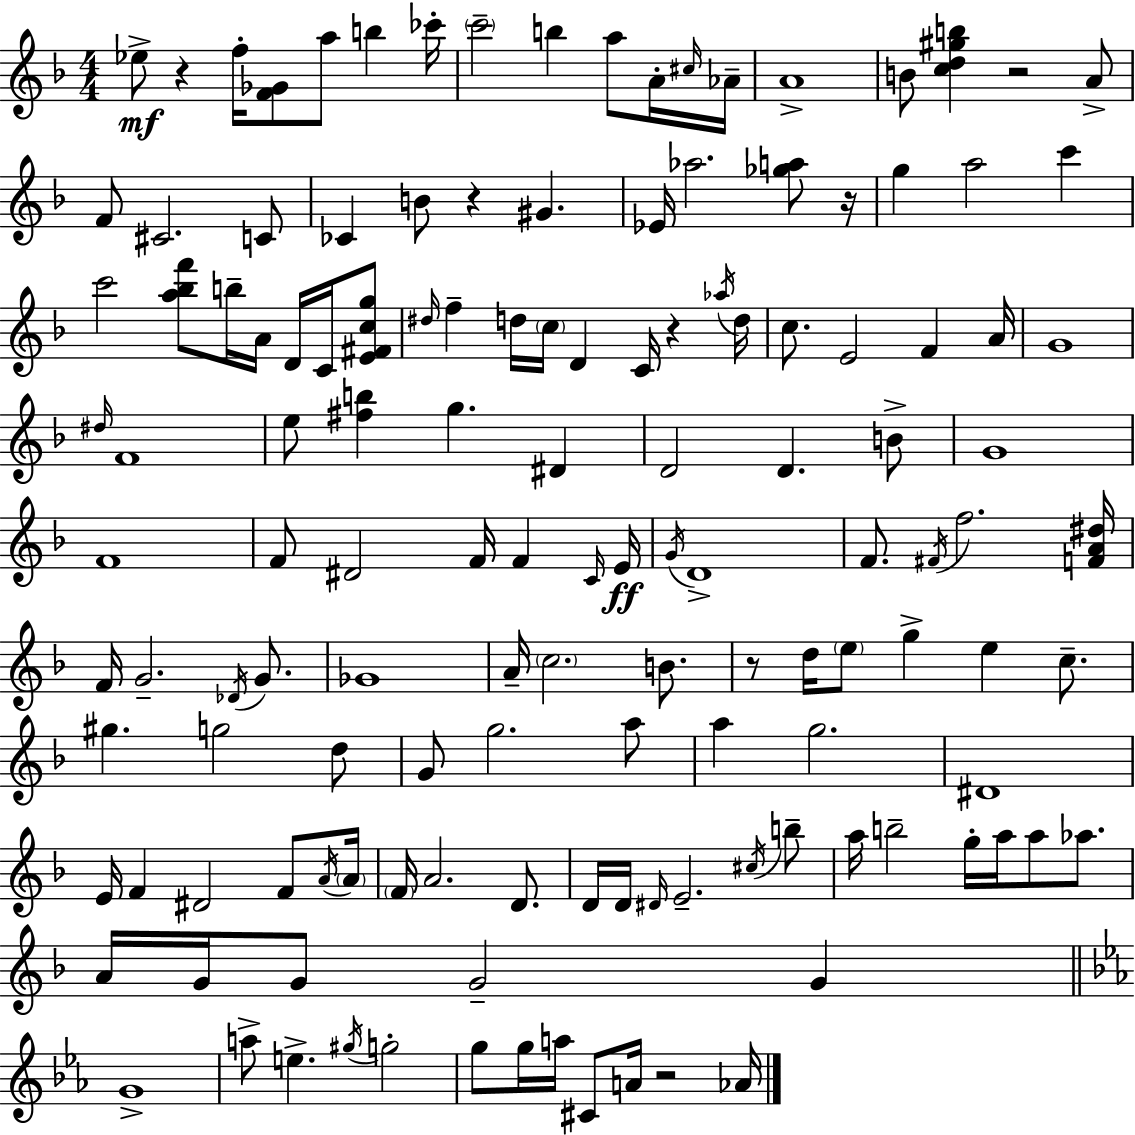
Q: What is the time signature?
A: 4/4